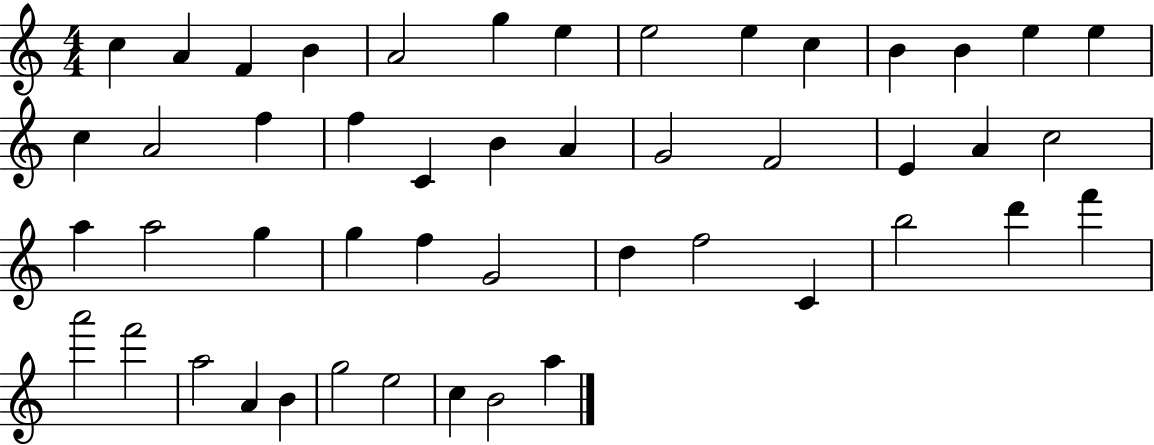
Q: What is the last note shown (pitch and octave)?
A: A5